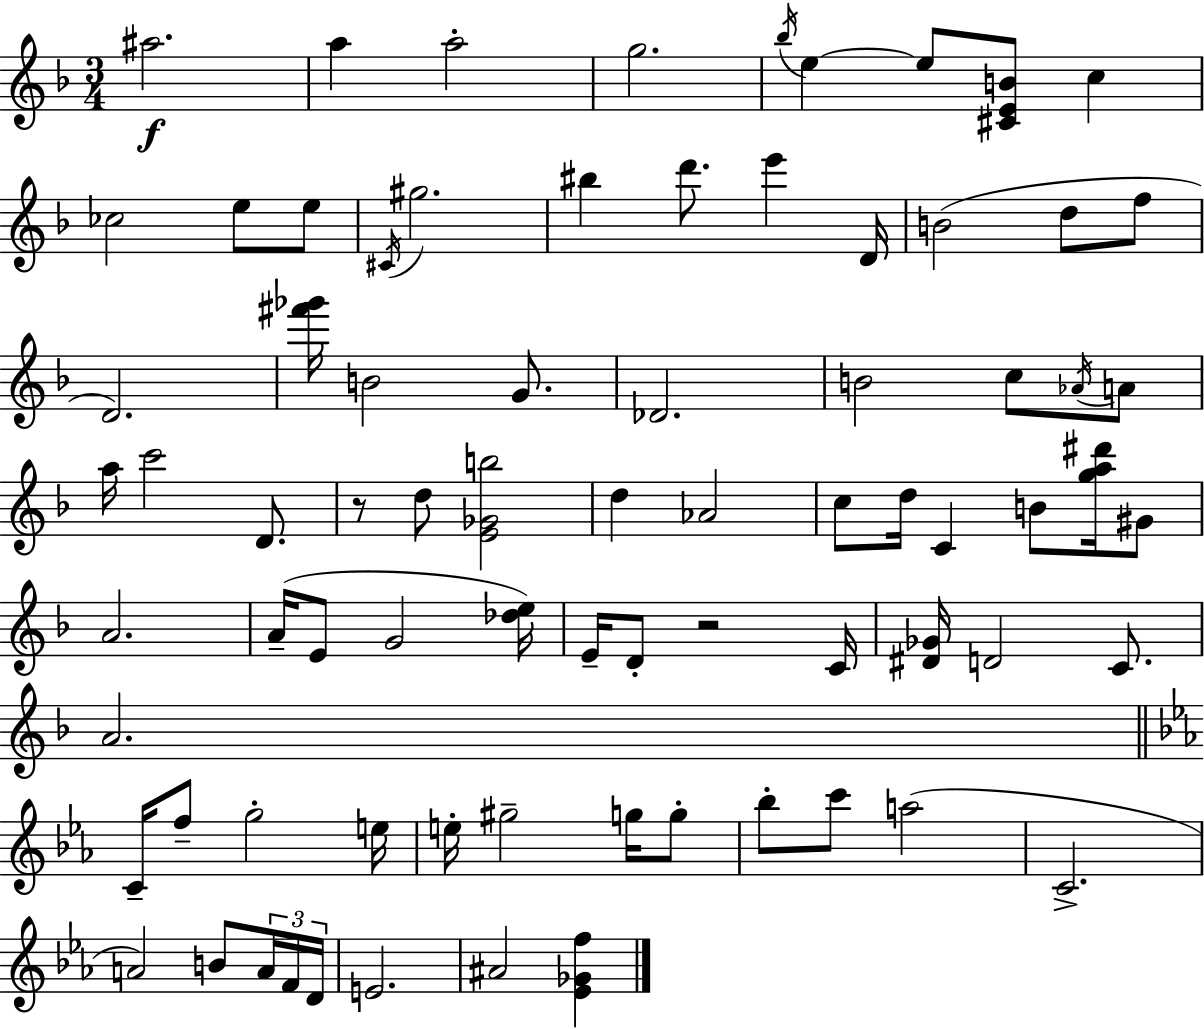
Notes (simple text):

A#5/h. A5/q A5/h G5/h. {Bb5/s} E5/q E5/e [C#4,E4,B4]/e C5/q Cb5/h E5/e E5/e {C#4/s} G#5/h. B#5/q D6/e. E6/q D4/s B4/h D5/e F5/e D4/h. [F#6,Gb6]/s B4/h G4/e. Db4/h. B4/h C5/e {Ab4/s} A4/e A5/s C6/h D4/e. R/e D5/e [E4,Gb4,B5]/h D5/q Ab4/h C5/e D5/s C4/q B4/e [G5,A5,D#6]/s G#4/e A4/h. A4/s E4/e G4/h [Db5,E5]/s E4/s D4/e R/h C4/s [D#4,Gb4]/s D4/h C4/e. A4/h. C4/s F5/e G5/h E5/s E5/s G#5/h G5/s G5/e Bb5/e C6/e A5/h C4/h. A4/h B4/e 3(A4/s F4/s D4/s) E4/h. A#4/h [Eb4,Gb4,F5]/q